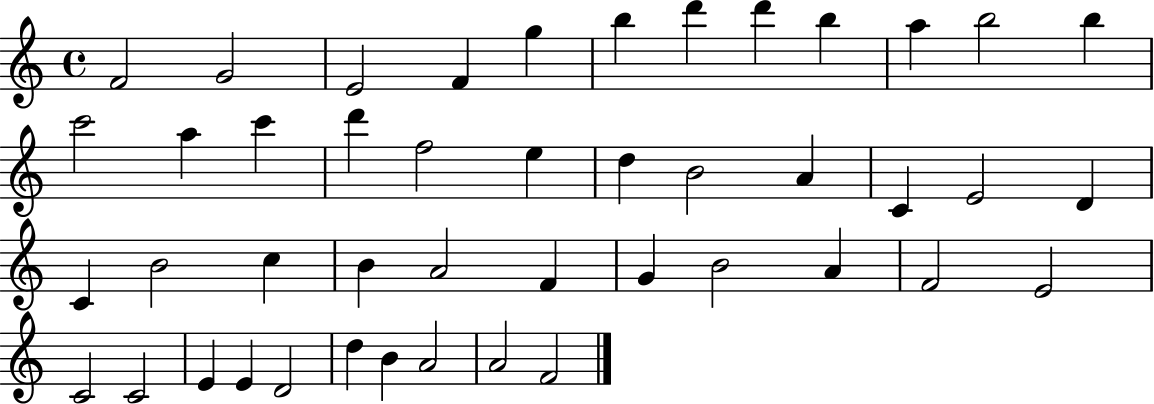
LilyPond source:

{
  \clef treble
  \time 4/4
  \defaultTimeSignature
  \key c \major
  f'2 g'2 | e'2 f'4 g''4 | b''4 d'''4 d'''4 b''4 | a''4 b''2 b''4 | \break c'''2 a''4 c'''4 | d'''4 f''2 e''4 | d''4 b'2 a'4 | c'4 e'2 d'4 | \break c'4 b'2 c''4 | b'4 a'2 f'4 | g'4 b'2 a'4 | f'2 e'2 | \break c'2 c'2 | e'4 e'4 d'2 | d''4 b'4 a'2 | a'2 f'2 | \break \bar "|."
}